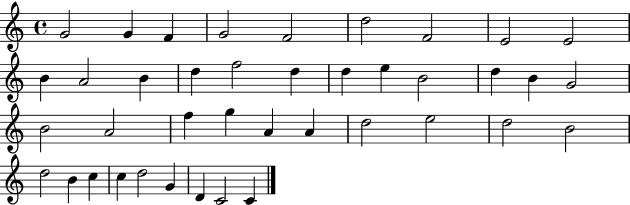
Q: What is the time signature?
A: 4/4